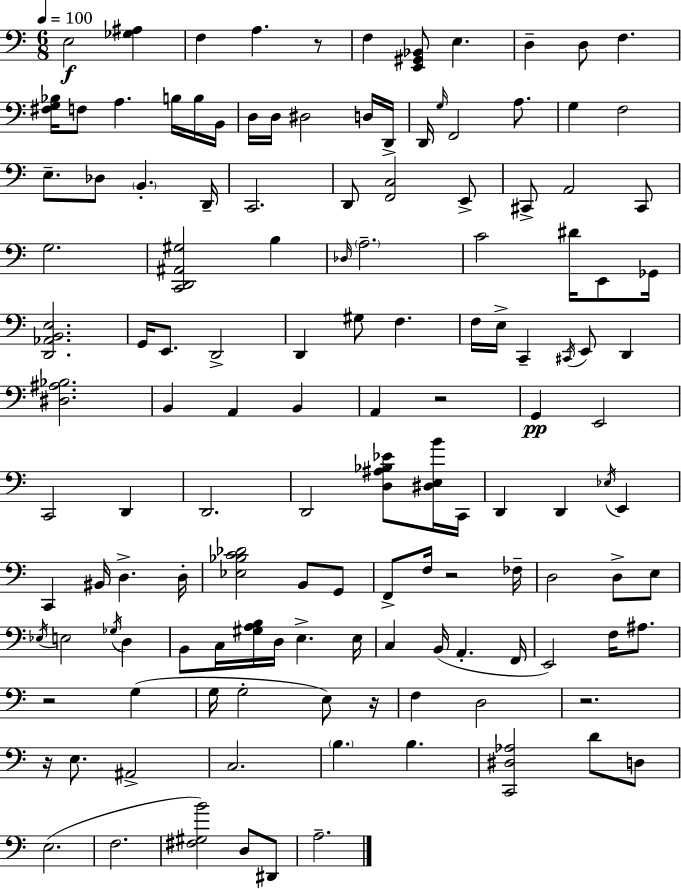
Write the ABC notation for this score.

X:1
T:
M:6/8
L:1/8
Q:1/4=100
K:C clef=bass
!f!E,4 [_G,^A,]2 | F,2 A,3 z | F,2 [E,,^G,,_B,,] E,3 | !tenuto!D,2 D, F,3 |
[^F,G,_B,]/2 =F, A,3 =B,/2 =B,/2 =B,,/2 | D,/2 D,/2 ^D,4 =D,/2 !accent!=D,,/2 | D,,/2 {G,/2} F,,4 A,3/2 | G,2 F,4 |
!tenuto!E,3/2 _D, .B,,3 !tenuto!=D,,/2 | C,,6 | D,, [F,,C,]4 !accent!E,, | !accent!^C,, A,,4 ^C,, |
G,6 | [C,,D,,^A,,^G,]4 B,2 | {_D,/2} !tenuto!A,6 | C4 ^D/2 E,, _G,,/2 |
[D,,_A,,B,,E,]6 | G,,/2 E,,3/2 !accent!D,,4 | D,,2 ^G, F,3 | F,/2 !accent!E,/2 !tenuto!C,,2 {/^C,,/2} E,, D,,2 |
[^D,^A,_B,]6 | B,,2 A,,2 B,,2 | A,,2 z4 | !pp!G,,2 E,,4 |
C,,4 D,,2 | D,,6 | D,,4 [D,^A,_B,_E] [^D,=E,=B]/2 C,,/2 | D,,2 D,,2 {/_E,/2} =E,,2 |
C,,2 ^B,,/2 !accent!D,3 .D,/2 | [_E,_B,C_D]4 =B,, G,, | !accent!F,, F,/2 z4 !tenuto!_F,/2 | D,4 !accent!D, E, |
{/_E,/2} =E,4 {/_G,/2} D,2 | B,, C,/2 [^G,A,B,]/2 D,/2 !accent!E,3 E,/2 | C,2 (B,,/2 .A,,3 F,,/2 | E,,4) F,/2 ^A,3/2 |
z4 (G,2 | G,/2 .G,4 E,) z/2 | F,2 D,4 | z6 |
z/2 E,3/2 !accent!^A,,4 | C,6 | B,3 B,3 | [C,,^D,_A,]4 =D =D, |
(E,6 | F,6 | [^F,^G,B]4) D, ^D,, | !tenuto!A,6 |]